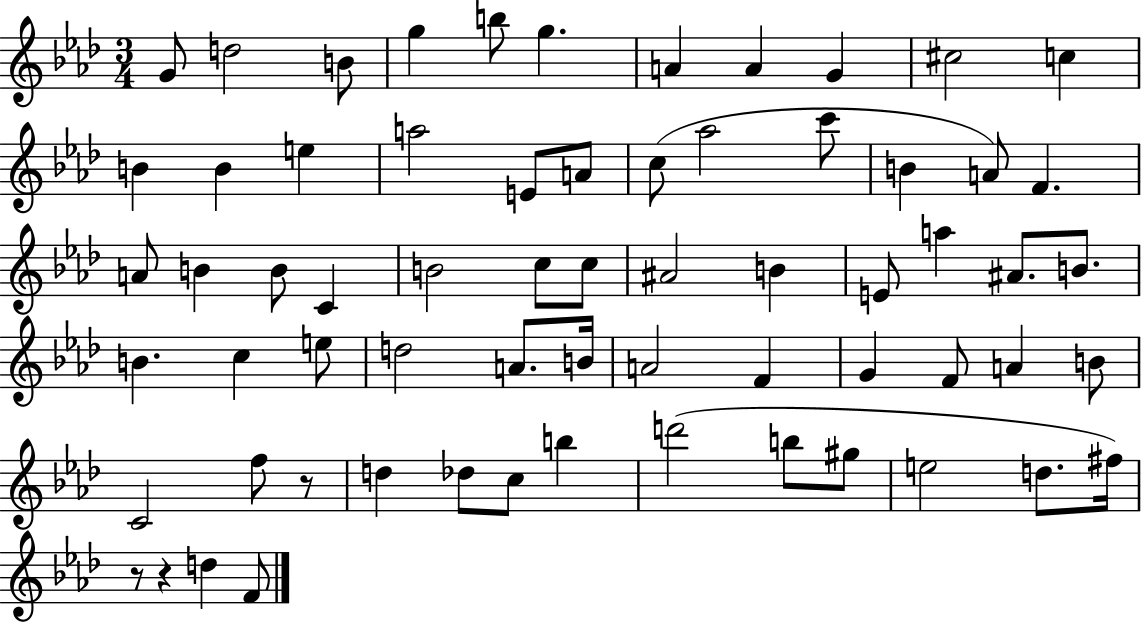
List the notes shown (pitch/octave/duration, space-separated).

G4/e D5/h B4/e G5/q B5/e G5/q. A4/q A4/q G4/q C#5/h C5/q B4/q B4/q E5/q A5/h E4/e A4/e C5/e Ab5/h C6/e B4/q A4/e F4/q. A4/e B4/q B4/e C4/q B4/h C5/e C5/e A#4/h B4/q E4/e A5/q A#4/e. B4/e. B4/q. C5/q E5/e D5/h A4/e. B4/s A4/h F4/q G4/q F4/e A4/q B4/e C4/h F5/e R/e D5/q Db5/e C5/e B5/q D6/h B5/e G#5/e E5/h D5/e. F#5/s R/e R/q D5/q F4/e